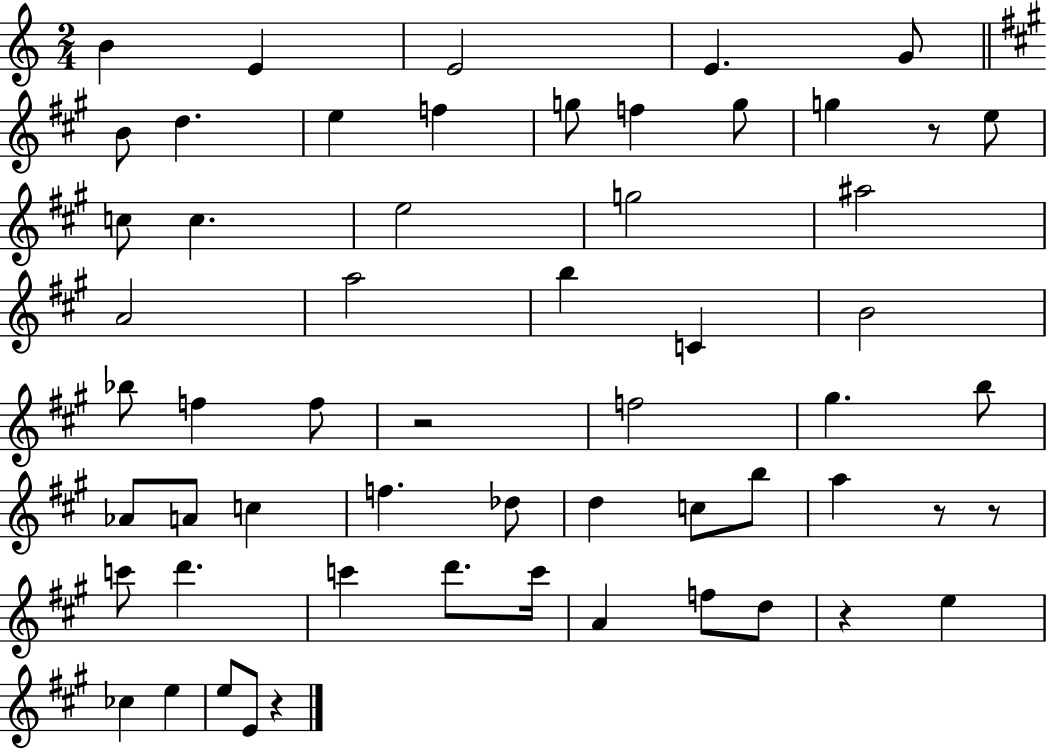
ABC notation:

X:1
T:
M:2/4
L:1/8
K:C
B2 E2 | E4 | E3 G ||
K:A
B d3 | e2 =f2 | =g =f2 =g | =g2 z e |
=c =c3 | e4 | =g4 | ^a4 |
A4 | a4 | b2 =C2 | B4 |
_b =f2 =f | z4 | =f4 | g3 b |
_A =A =c2 | =f3 _d | d2 =c b | a2 z z |
=c' d'3 | =c'2 d'3/2 =c'/2 | A2 =f d | z2 e2 |
_c2 e2 | e E z2 |]